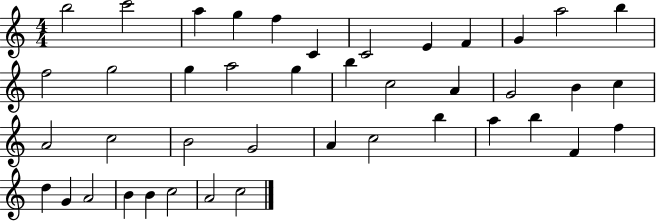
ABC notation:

X:1
T:
M:4/4
L:1/8
K:C
b4 c'4 | a2 g2 f2 C2 | C4 E2 F2 | G2 a4 b2 |
f4 g4 | g2 a4 g2 | b2 c4 A2 | G4 B2 c2 |
A4 c4 | B4 G4 | A2 c4 b2 | a2 b2 F2 f2 |
d2 G2 A4 | B2 B2 c4 | A4 c4 |]